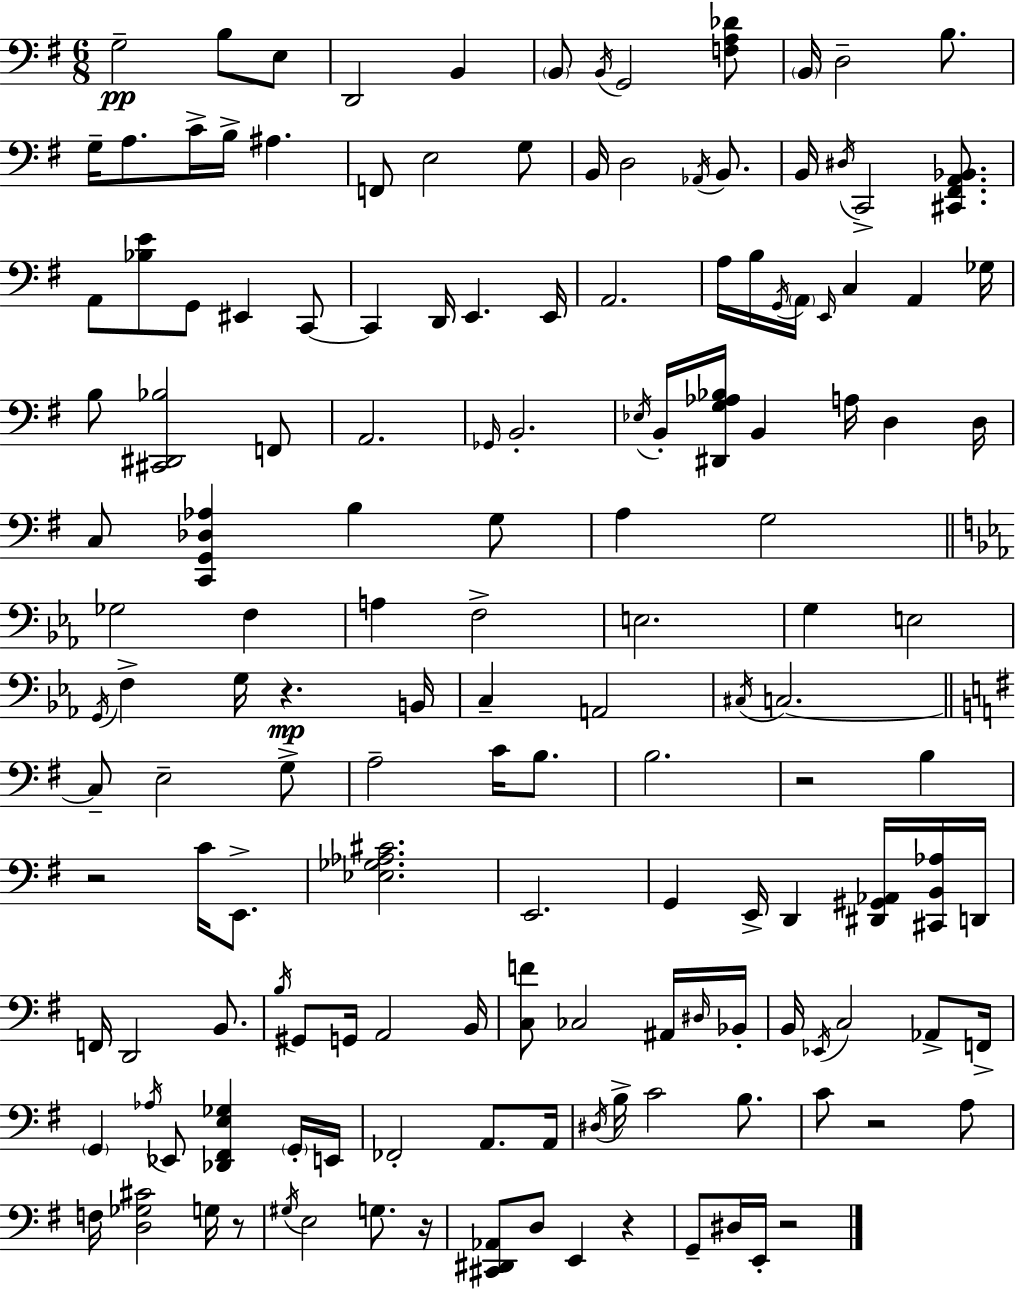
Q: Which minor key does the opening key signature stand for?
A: E minor